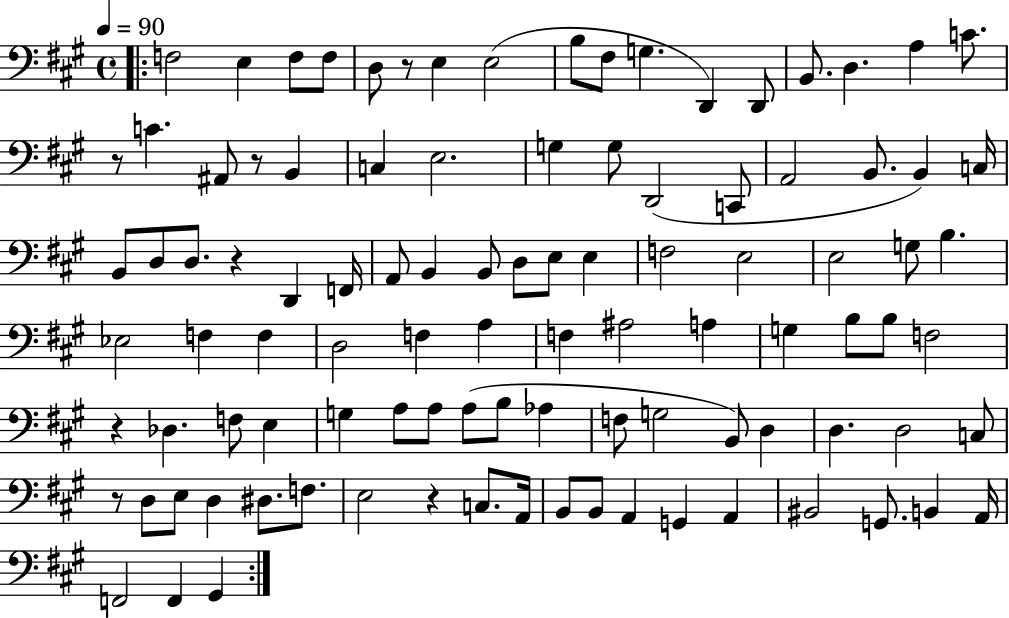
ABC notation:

X:1
T:
M:C
L:1/8
Q:1/4=90
K:A clef=bass
|: =F,4 E,2 =F, =F, | D, z E,2 (E,4 | B, F, =G,3 D,,2) D,, | B,,3/2 D,3 A,2 =C3/2 |
z =C3 ^A,, z B,,2 | =C,2 E,6 | =G,2 =G, (D,,4 =C,, | A,,4 B,,3/2 B,,2) =C,/2 |
B,, D, D,3/2 z2 D,,2 =F,,/2 | A,, B,,2 B,, D, E, E,2 | =F,4 E,4 | E,4 =G, B,3 |
_E,4 =F,2 =F,2 | D,4 =F,2 A,2 | =F,2 ^A,4 =A,2 | =G,2 B, B, =F,4 |
z2 _D,3 =F, E,2 | =G,2 A, A, (A, B, _A,2 | =F, =G,4 B,,) D,2 | D,3 D,4 =C, |
z D, E, D,2 ^D,3/2 =F,3/2 | E,4 z2 =C,3/2 A,,/2 | B,, B,, A,,2 =G,,2 A,,2 | ^B,,4 =G,,3/2 =B,,2 A,,/2 |
=F,,4 =F,,2 G,,2 :|